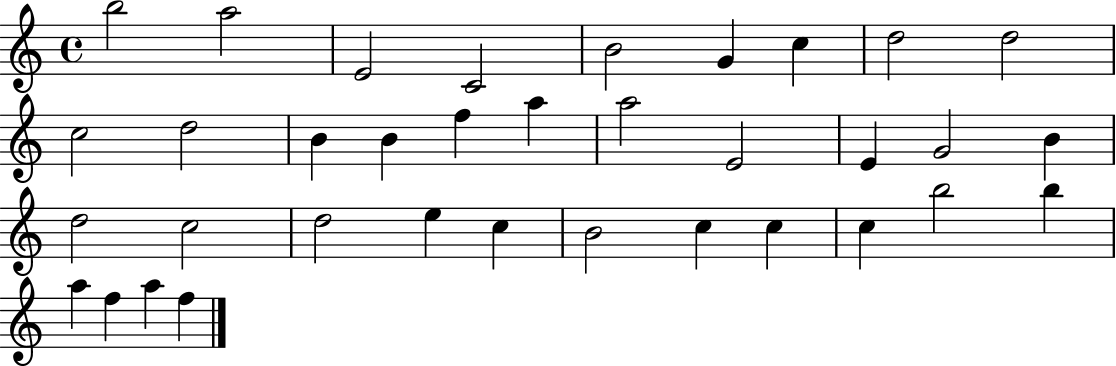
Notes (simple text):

B5/h A5/h E4/h C4/h B4/h G4/q C5/q D5/h D5/h C5/h D5/h B4/q B4/q F5/q A5/q A5/h E4/h E4/q G4/h B4/q D5/h C5/h D5/h E5/q C5/q B4/h C5/q C5/q C5/q B5/h B5/q A5/q F5/q A5/q F5/q